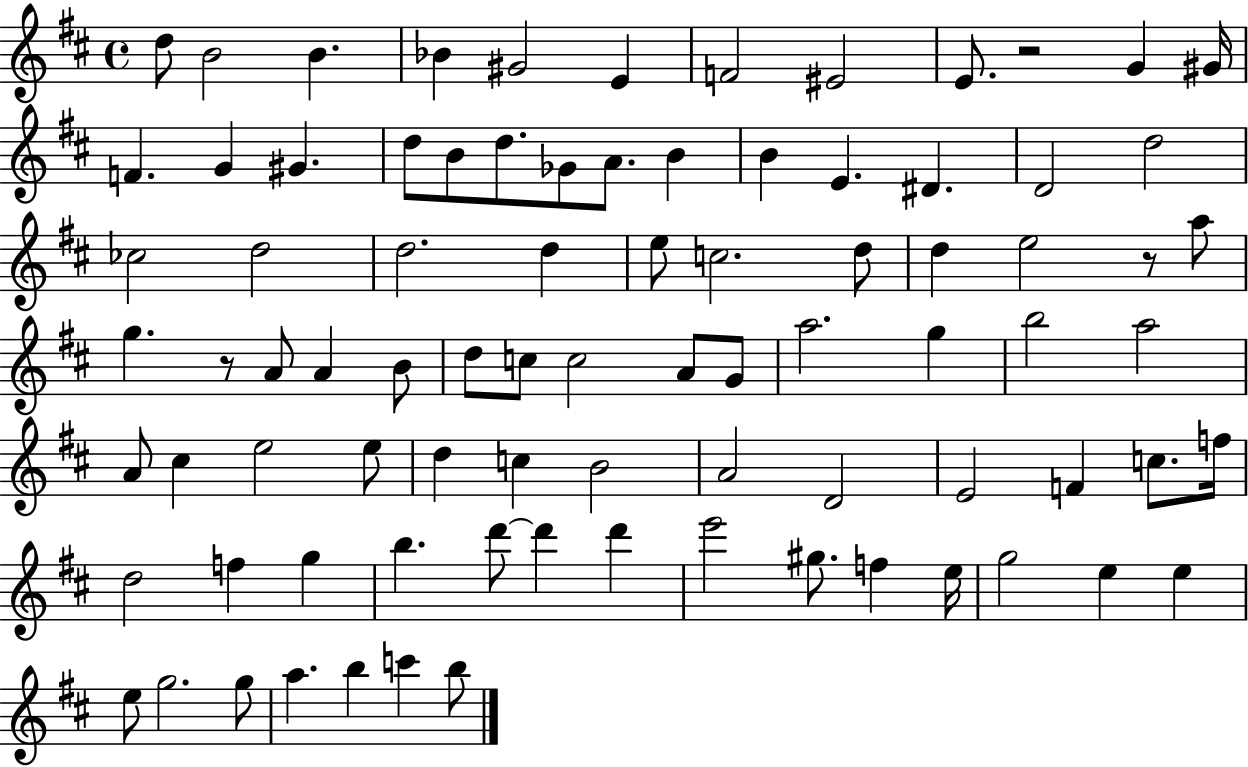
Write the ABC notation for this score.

X:1
T:
M:C
L:1/8
K:D
d B4 B3 | _B2 ^G4 E2 | =F4 ^E4 | E3/2 z4 G2 ^G/2 |
=F3 G2 ^G3 | d B d3/2 _G A3/2 B2 | B2 E3 ^D3 | D4 d4 |
_c4 d4 | d6 d2 | e =c6 d | d2 e4 z a |
g3 z A A2 B | d =c =c4 A G | a6 g2 | b4 a4 |
A c2 e4 e | d2 =c2 B4 | A4 D4 | E4 =F2 =c3/2 =f/2 |
d4 =f2 g2 | b3 d'- d'2 d'2 | e'4 ^g3/2 =f2 e/2 | g4 e2 e2 |
e g6 g | a3 b2 =c'2 b |]